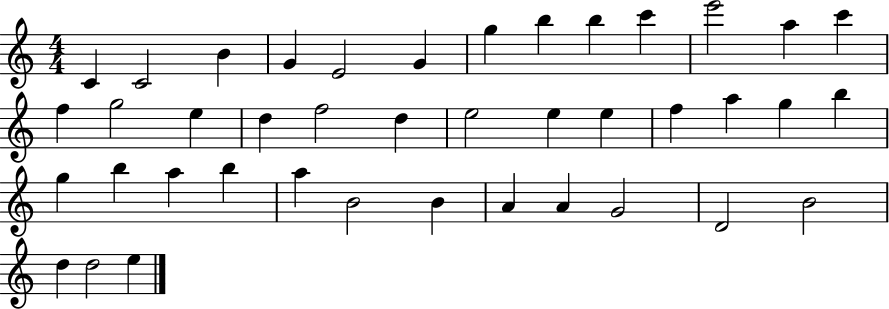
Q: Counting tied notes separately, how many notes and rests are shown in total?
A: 41